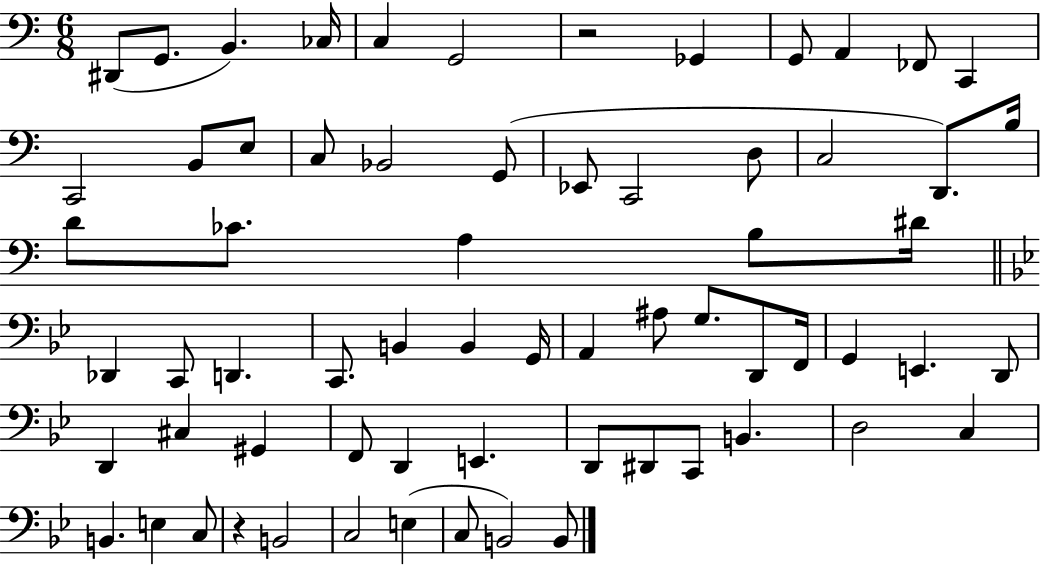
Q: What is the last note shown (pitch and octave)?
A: B2